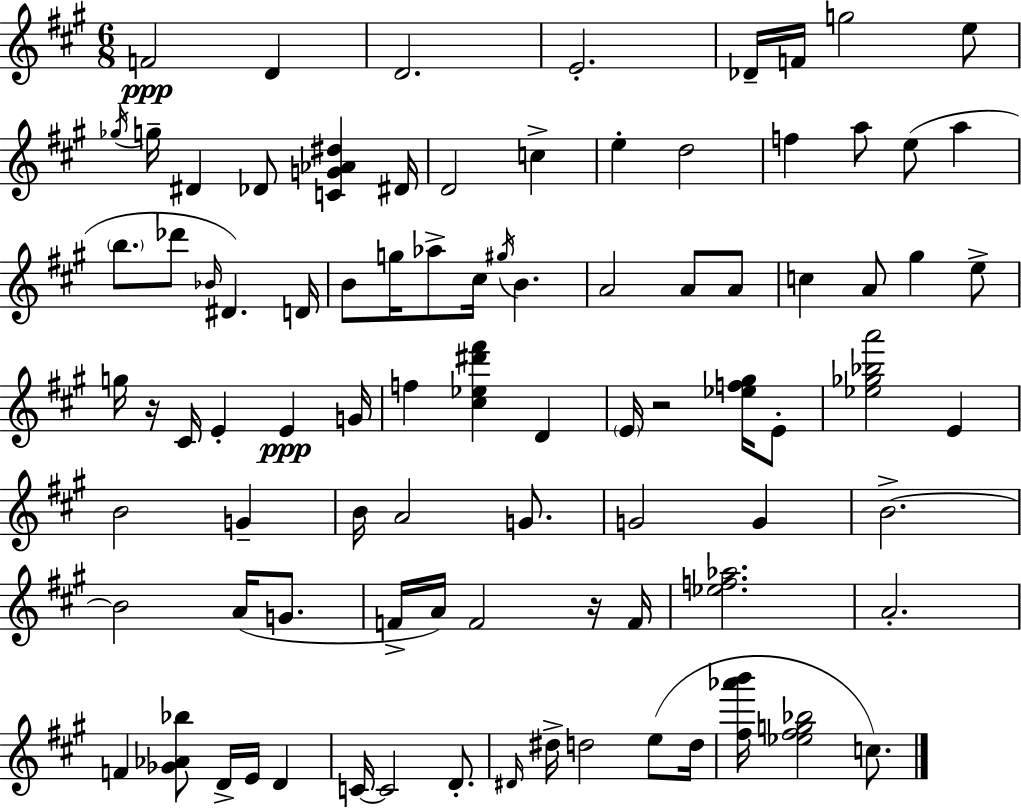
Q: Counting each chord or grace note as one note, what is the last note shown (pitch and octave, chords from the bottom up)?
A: C5